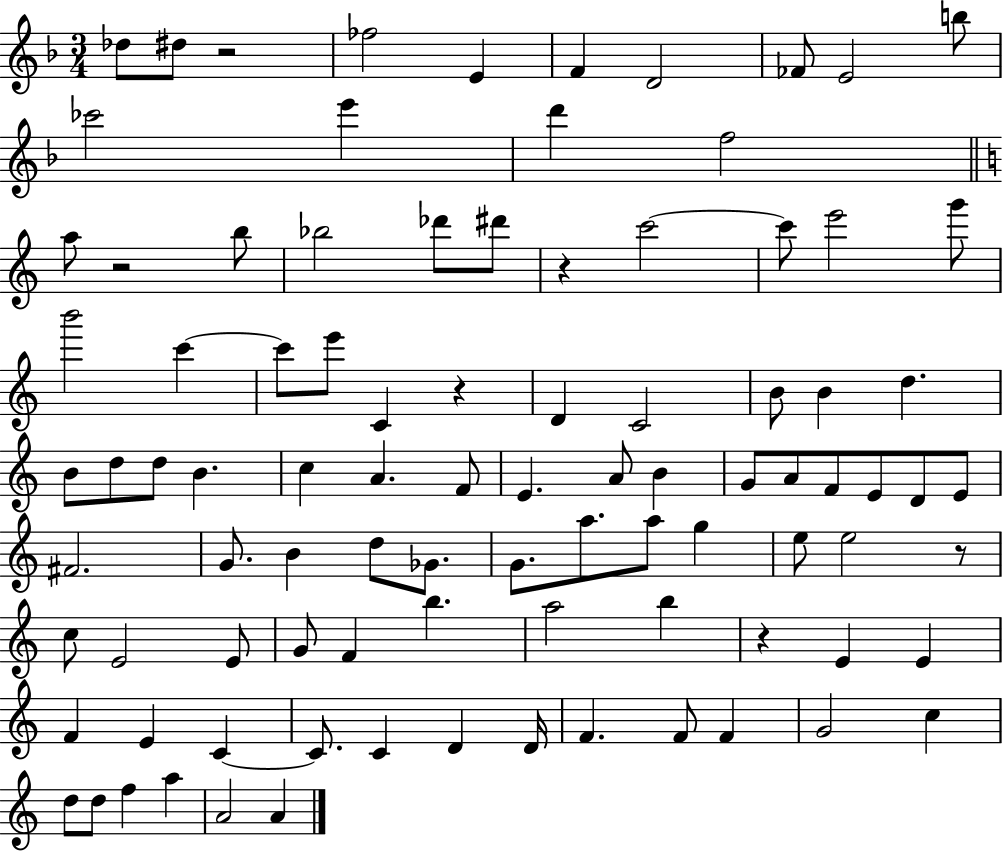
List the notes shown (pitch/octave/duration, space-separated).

Db5/e D#5/e R/h Fb5/h E4/q F4/q D4/h Fb4/e E4/h B5/e Cb6/h E6/q D6/q F5/h A5/e R/h B5/e Bb5/h Db6/e D#6/e R/q C6/h C6/e E6/h G6/e B6/h C6/q C6/e E6/e C4/q R/q D4/q C4/h B4/e B4/q D5/q. B4/e D5/e D5/e B4/q. C5/q A4/q. F4/e E4/q. A4/e B4/q G4/e A4/e F4/e E4/e D4/e E4/e F#4/h. G4/e. B4/q D5/e Gb4/e. G4/e. A5/e. A5/e G5/q E5/e E5/h R/e C5/e E4/h E4/e G4/e F4/q B5/q. A5/h B5/q R/q E4/q E4/q F4/q E4/q C4/q C4/e. C4/q D4/q D4/s F4/q. F4/e F4/q G4/h C5/q D5/e D5/e F5/q A5/q A4/h A4/q